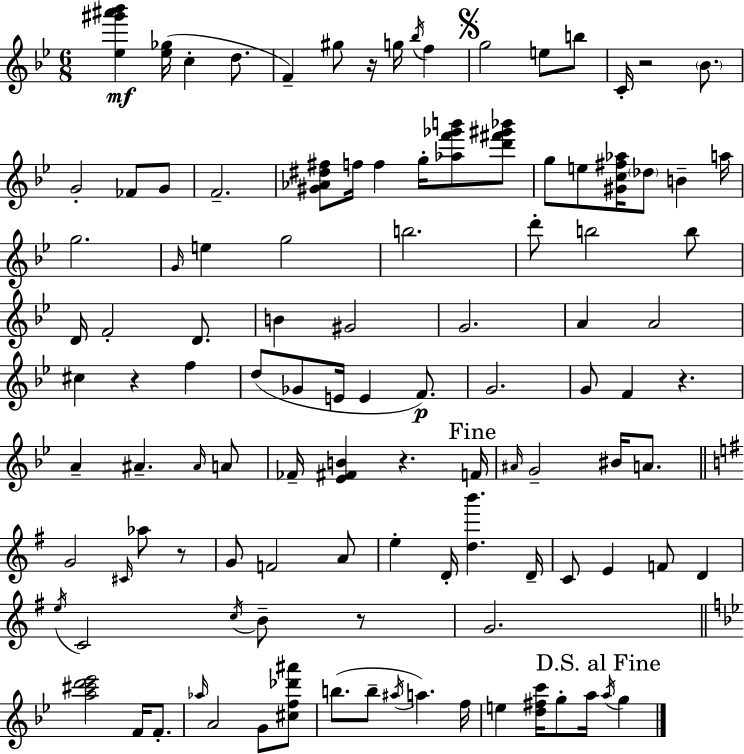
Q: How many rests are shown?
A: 7